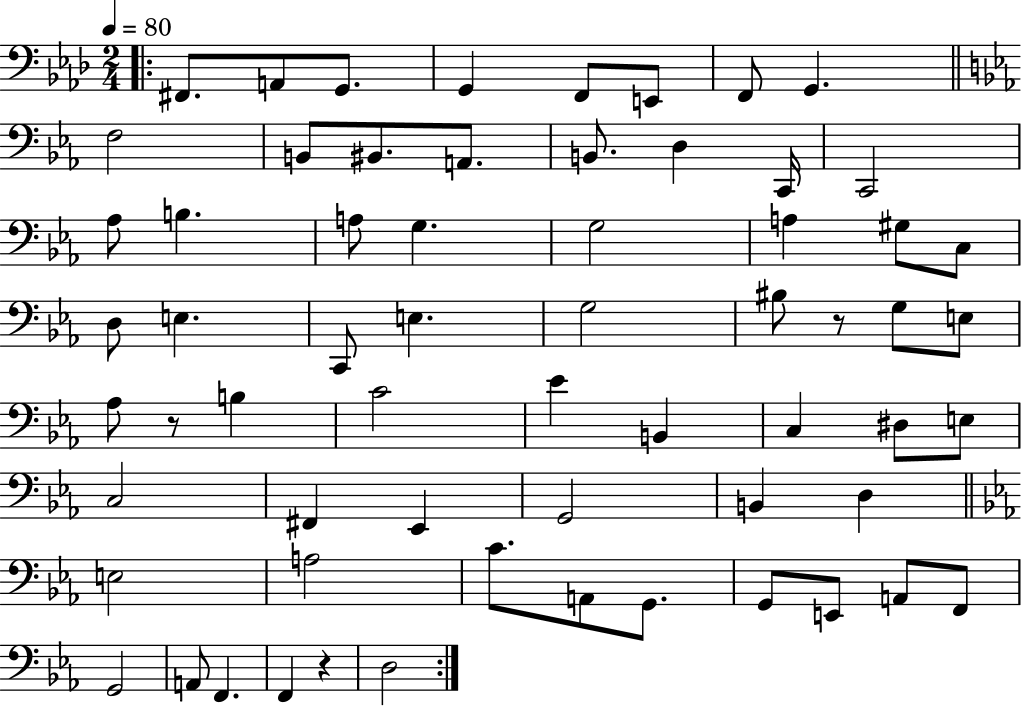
F#2/e. A2/e G2/e. G2/q F2/e E2/e F2/e G2/q. F3/h B2/e B#2/e. A2/e. B2/e. D3/q C2/s C2/h Ab3/e B3/q. A3/e G3/q. G3/h A3/q G#3/e C3/e D3/e E3/q. C2/e E3/q. G3/h B#3/e R/e G3/e E3/e Ab3/e R/e B3/q C4/h Eb4/q B2/q C3/q D#3/e E3/e C3/h F#2/q Eb2/q G2/h B2/q D3/q E3/h A3/h C4/e. A2/e G2/e. G2/e E2/e A2/e F2/e G2/h A2/e F2/q. F2/q R/q D3/h